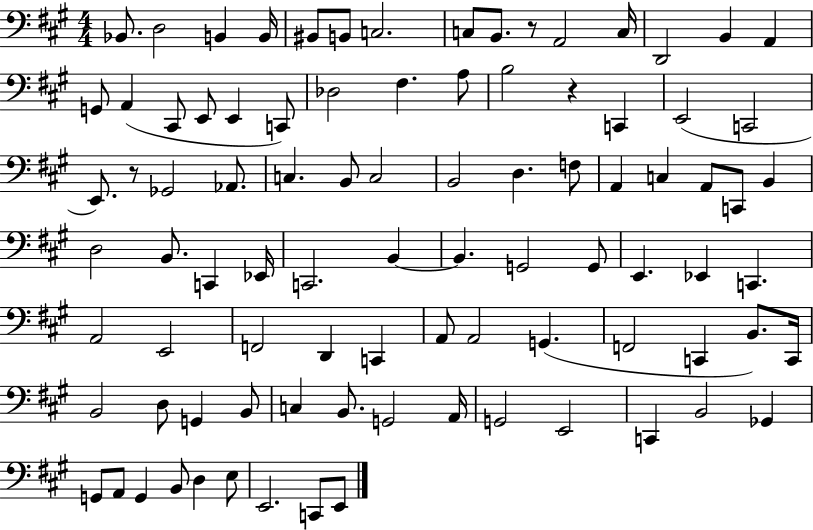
{
  \clef bass
  \numericTimeSignature
  \time 4/4
  \key a \major
  bes,8. d2 b,4 b,16 | bis,8 b,8 c2. | c8 b,8. r8 a,2 c16 | d,2 b,4 a,4 | \break g,8 a,4( cis,8 e,8 e,4 c,8) | des2 fis4. a8 | b2 r4 c,4 | e,2( c,2 | \break e,8.) r8 ges,2 aes,8. | c4. b,8 c2 | b,2 d4. f8 | a,4 c4 a,8 c,8 b,4 | \break d2 b,8. c,4 ees,16 | c,2. b,4~ | b,4. g,2 g,8 | e,4. ees,4 c,4. | \break a,2 e,2 | f,2 d,4 c,4 | a,8 a,2 g,4.( | f,2 c,4 b,8.) c,16 | \break b,2 d8 g,4 b,8 | c4 b,8. g,2 a,16 | g,2 e,2 | c,4 b,2 ges,4 | \break g,8 a,8 g,4 b,8 d4 e8 | e,2. c,8 e,8 | \bar "|."
}